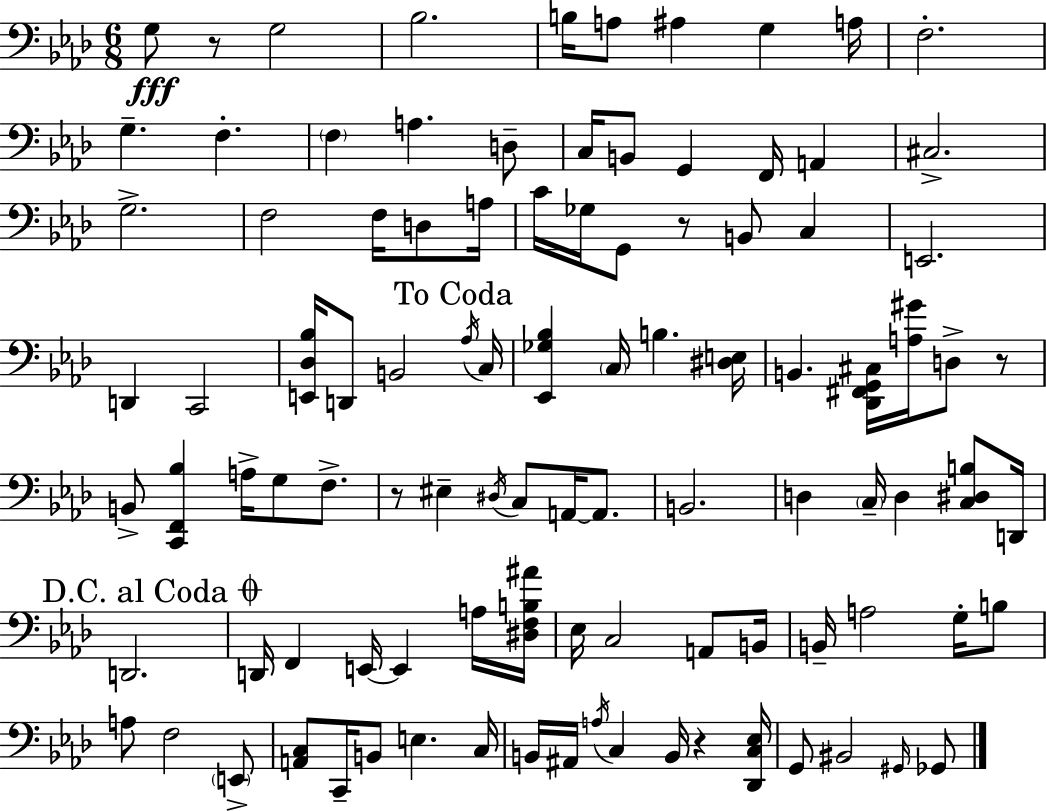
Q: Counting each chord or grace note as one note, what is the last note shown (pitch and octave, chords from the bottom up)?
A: Gb2